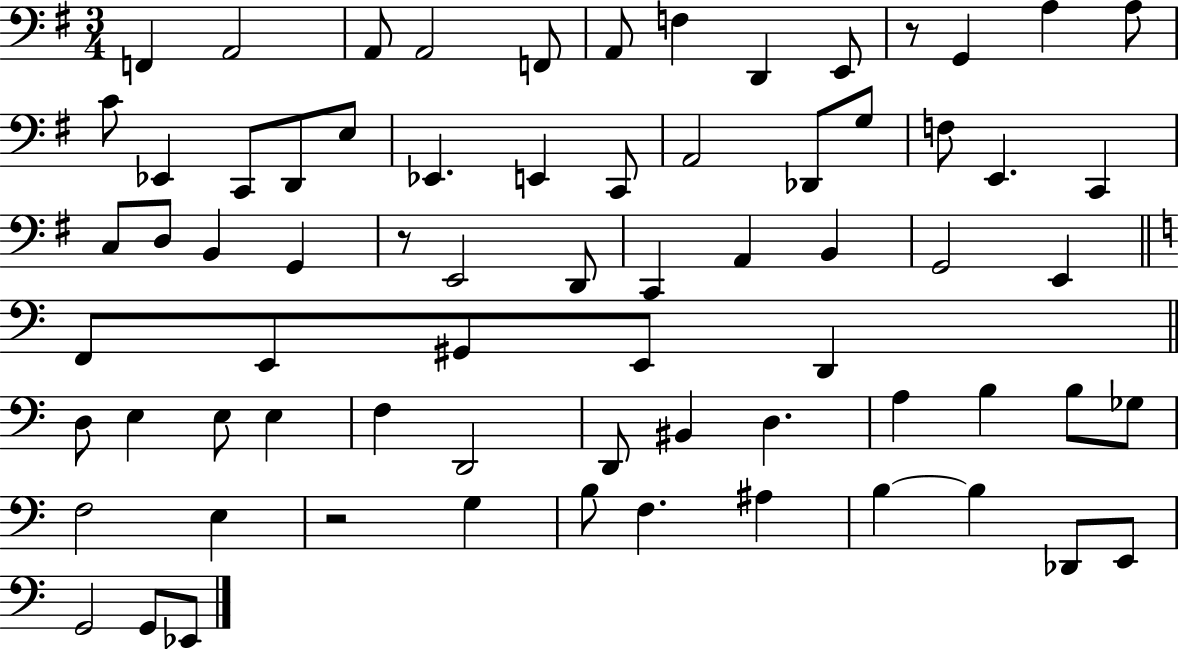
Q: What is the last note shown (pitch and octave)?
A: Eb2